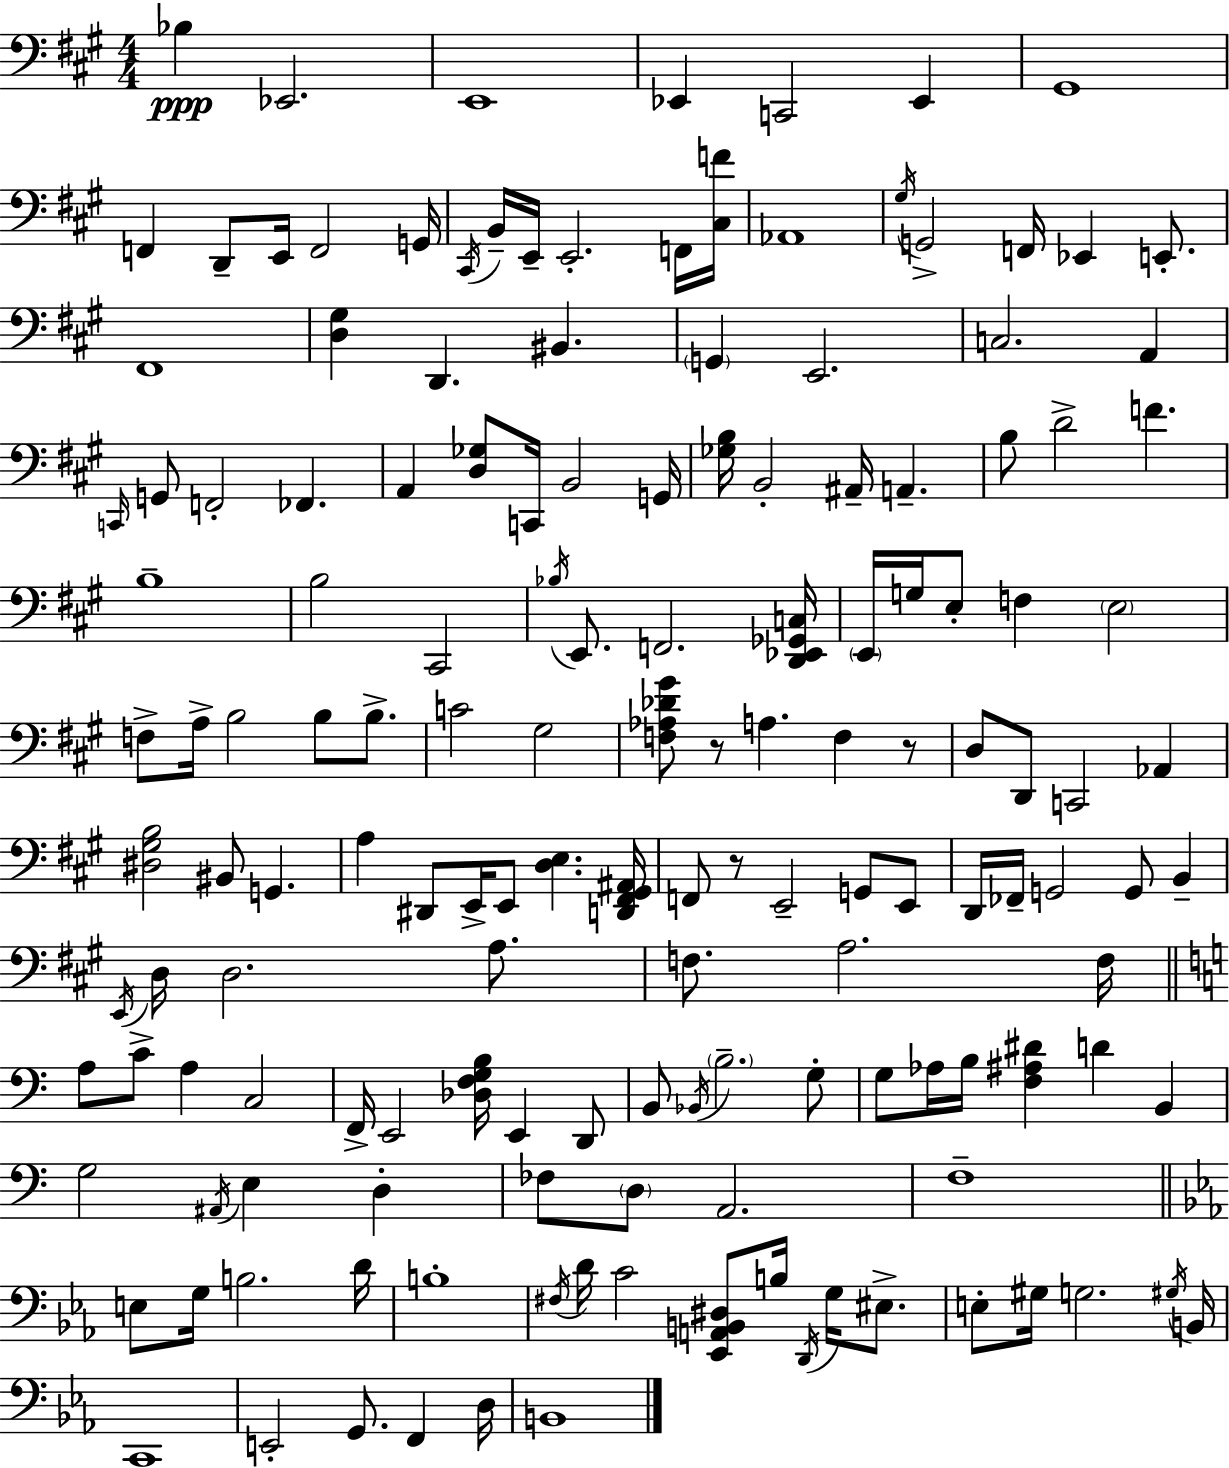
{
  \clef bass
  \numericTimeSignature
  \time 4/4
  \key a \major
  bes4\ppp ees,2. | e,1 | ees,4 c,2 ees,4 | gis,1 | \break f,4 d,8-- e,16 f,2 g,16 | \acciaccatura { cis,16 } b,16-- e,16-- e,2.-. f,16 <cis f'>16 | aes,1 | \acciaccatura { gis16 } g,2-> f,16 ees,4 e,8.-. | \break fis,1 | <d gis>4 d,4. bis,4. | \parenthesize g,4 e,2. | c2. a,4 | \break \grace { c,16 } g,8 f,2-. fes,4. | a,4 <d ges>8 c,16 b,2 g,16 | <ges b>16 b,2-. ais,16-- a,4.-- | b8 d'2-> f'4. | \break b1-- | b2 cis,2 | \acciaccatura { bes16 } e,8. f,2. <d, ees, ges, c>16 | \parenthesize e,16 g16 e8-. f4 \parenthesize e2 | \break f8-> a16-> b2 b8 b8.-> | c'2 gis2 | <f aes des' gis'>8 r8 a4. f4 r8 | d8 d,8 c,2 aes,4 | \break <dis gis b>2 bis,8 g,4. | a4 dis,8 e,16-> e,8 <d e>4. <d, fis, gis, ais,>16 | f,8 r8 e,2-- g,8 e,8 | d,16 fes,16-- g,2 g,8 b,4-- | \break \acciaccatura { e,16 } d16 d2. a8. | f8. a2. f16 | \bar "||" \break \key a \minor a8 c'8-> a4 c2 | f,16-> e,2 <des f g b>16 e,4 d,8 | b,8 \acciaccatura { bes,16 } \parenthesize b2.-- g8-. | g8 aes16 b16 <f ais dis'>4 d'4 b,4 | \break g2 \acciaccatura { ais,16 } e4 d4-. | fes8 \parenthesize d8 a,2. | f1-- | \bar "||" \break \key ees \major e8 g16 b2. d'16 | b1-. | \acciaccatura { fis16 } d'16 c'2 <ees, a, b, dis>8 b16 \acciaccatura { d,16 } g16 eis8.-> | e8-. gis16 g2. \acciaccatura { gis16 } b,16 | \break c,1 | e,2-. g,8. f,4 d16 | b,1 | \bar "|."
}